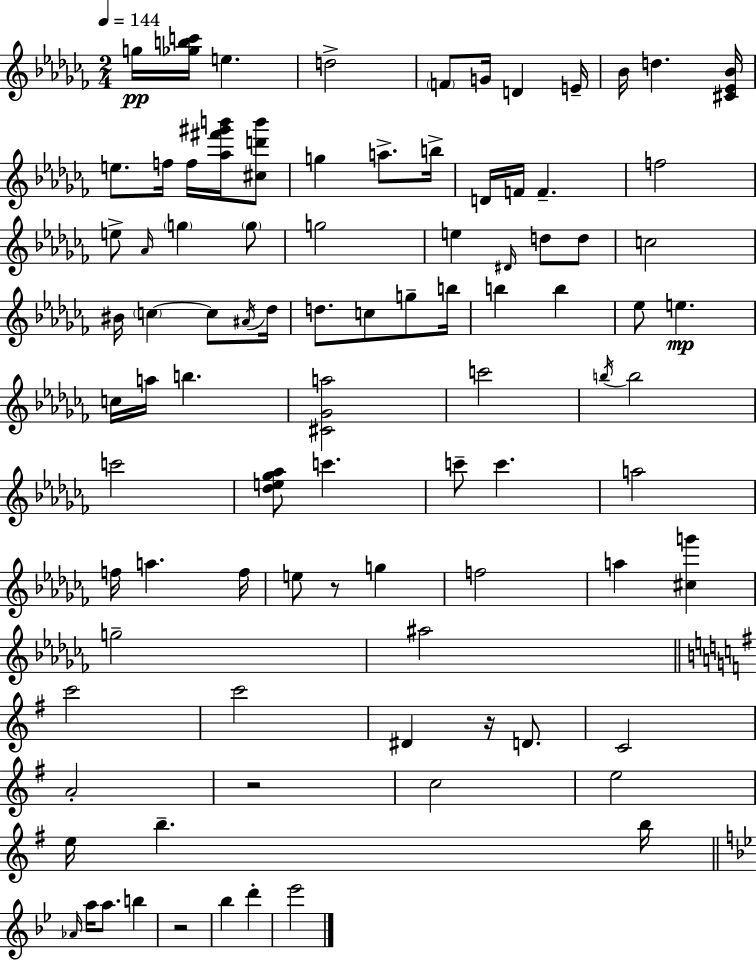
G5/s [Gb5,B5,C6]/s E5/q. D5/h F4/e G4/s D4/q E4/s Bb4/s D5/q. [C#4,Eb4,Bb4]/s E5/e. F5/s F5/s [Ab5,F#6,G#6,B6]/s [C#5,D6,B6]/e G5/q A5/e. B5/s D4/s F4/s F4/q. F5/h E5/e {Ab4/s} G5/q G5/e G5/h E5/q {D#4/s} D5/e D5/e C5/h B#4/s C5/q C5/e {A#4/s} Db5/s D5/e. C5/e G5/e B5/s B5/q B5/q Eb5/e E5/q. C5/s A5/s B5/q. [C#4,Gb4,A5]/h C6/h {B5/s} B5/h C6/h [Db5,E5,Gb5,Ab5]/e C6/q. C6/e C6/q. A5/h F5/s A5/q. F5/s E5/e R/e G5/q F5/h A5/q [C#5,G6]/q G5/h A#5/h C6/h C6/h D#4/q R/s D4/e. C4/h A4/h R/h C5/h E5/h E5/s B5/q. B5/s {Ab4/s} A5/s A5/e. B5/q R/h Bb5/q D6/q Eb6/h